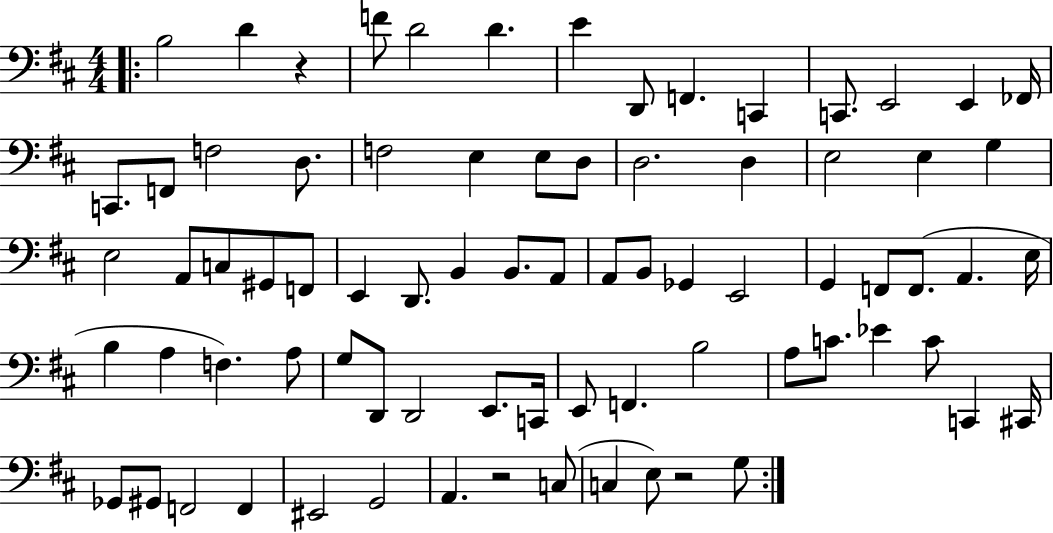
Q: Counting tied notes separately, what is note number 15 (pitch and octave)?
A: F2